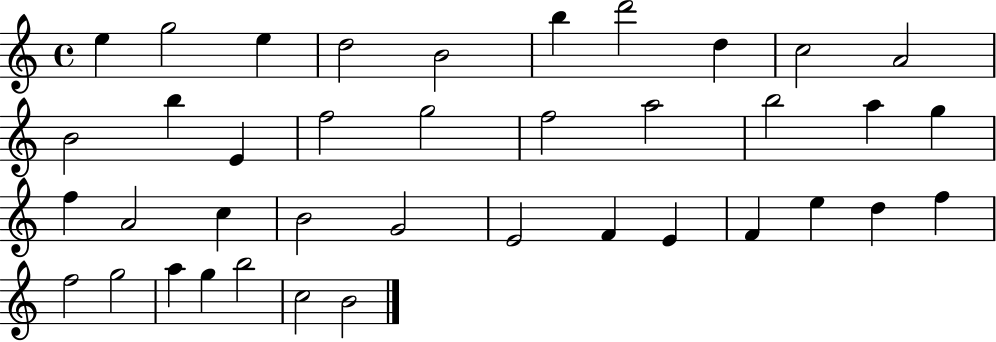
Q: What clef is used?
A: treble